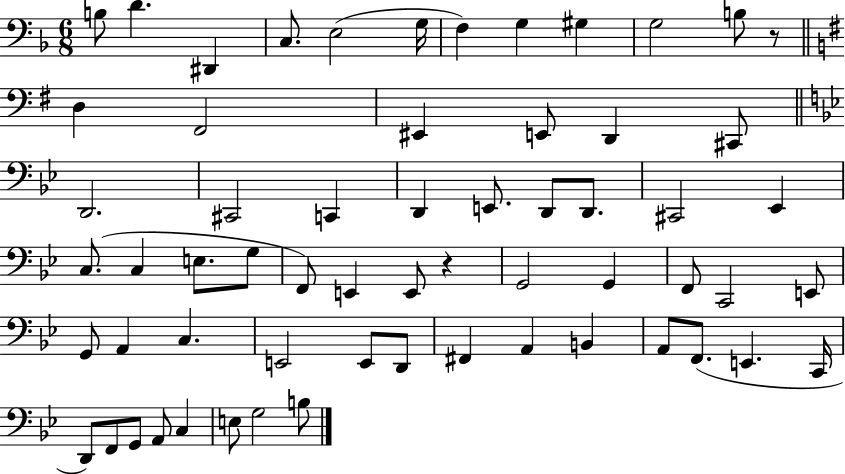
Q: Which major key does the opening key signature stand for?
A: F major